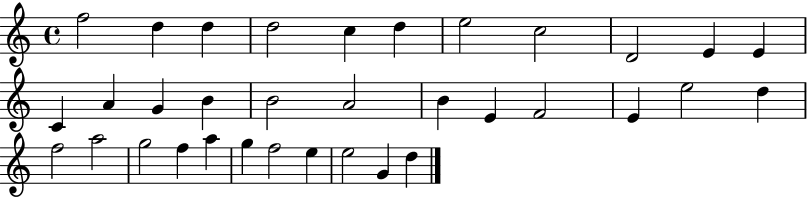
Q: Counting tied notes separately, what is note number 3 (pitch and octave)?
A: D5